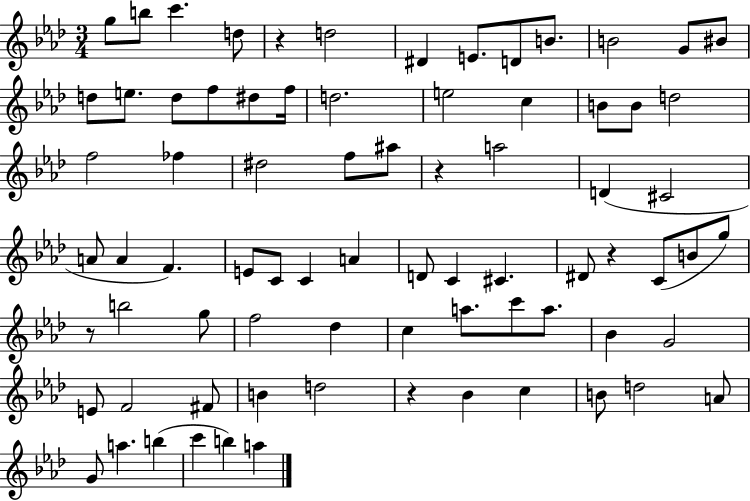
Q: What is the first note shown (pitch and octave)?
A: G5